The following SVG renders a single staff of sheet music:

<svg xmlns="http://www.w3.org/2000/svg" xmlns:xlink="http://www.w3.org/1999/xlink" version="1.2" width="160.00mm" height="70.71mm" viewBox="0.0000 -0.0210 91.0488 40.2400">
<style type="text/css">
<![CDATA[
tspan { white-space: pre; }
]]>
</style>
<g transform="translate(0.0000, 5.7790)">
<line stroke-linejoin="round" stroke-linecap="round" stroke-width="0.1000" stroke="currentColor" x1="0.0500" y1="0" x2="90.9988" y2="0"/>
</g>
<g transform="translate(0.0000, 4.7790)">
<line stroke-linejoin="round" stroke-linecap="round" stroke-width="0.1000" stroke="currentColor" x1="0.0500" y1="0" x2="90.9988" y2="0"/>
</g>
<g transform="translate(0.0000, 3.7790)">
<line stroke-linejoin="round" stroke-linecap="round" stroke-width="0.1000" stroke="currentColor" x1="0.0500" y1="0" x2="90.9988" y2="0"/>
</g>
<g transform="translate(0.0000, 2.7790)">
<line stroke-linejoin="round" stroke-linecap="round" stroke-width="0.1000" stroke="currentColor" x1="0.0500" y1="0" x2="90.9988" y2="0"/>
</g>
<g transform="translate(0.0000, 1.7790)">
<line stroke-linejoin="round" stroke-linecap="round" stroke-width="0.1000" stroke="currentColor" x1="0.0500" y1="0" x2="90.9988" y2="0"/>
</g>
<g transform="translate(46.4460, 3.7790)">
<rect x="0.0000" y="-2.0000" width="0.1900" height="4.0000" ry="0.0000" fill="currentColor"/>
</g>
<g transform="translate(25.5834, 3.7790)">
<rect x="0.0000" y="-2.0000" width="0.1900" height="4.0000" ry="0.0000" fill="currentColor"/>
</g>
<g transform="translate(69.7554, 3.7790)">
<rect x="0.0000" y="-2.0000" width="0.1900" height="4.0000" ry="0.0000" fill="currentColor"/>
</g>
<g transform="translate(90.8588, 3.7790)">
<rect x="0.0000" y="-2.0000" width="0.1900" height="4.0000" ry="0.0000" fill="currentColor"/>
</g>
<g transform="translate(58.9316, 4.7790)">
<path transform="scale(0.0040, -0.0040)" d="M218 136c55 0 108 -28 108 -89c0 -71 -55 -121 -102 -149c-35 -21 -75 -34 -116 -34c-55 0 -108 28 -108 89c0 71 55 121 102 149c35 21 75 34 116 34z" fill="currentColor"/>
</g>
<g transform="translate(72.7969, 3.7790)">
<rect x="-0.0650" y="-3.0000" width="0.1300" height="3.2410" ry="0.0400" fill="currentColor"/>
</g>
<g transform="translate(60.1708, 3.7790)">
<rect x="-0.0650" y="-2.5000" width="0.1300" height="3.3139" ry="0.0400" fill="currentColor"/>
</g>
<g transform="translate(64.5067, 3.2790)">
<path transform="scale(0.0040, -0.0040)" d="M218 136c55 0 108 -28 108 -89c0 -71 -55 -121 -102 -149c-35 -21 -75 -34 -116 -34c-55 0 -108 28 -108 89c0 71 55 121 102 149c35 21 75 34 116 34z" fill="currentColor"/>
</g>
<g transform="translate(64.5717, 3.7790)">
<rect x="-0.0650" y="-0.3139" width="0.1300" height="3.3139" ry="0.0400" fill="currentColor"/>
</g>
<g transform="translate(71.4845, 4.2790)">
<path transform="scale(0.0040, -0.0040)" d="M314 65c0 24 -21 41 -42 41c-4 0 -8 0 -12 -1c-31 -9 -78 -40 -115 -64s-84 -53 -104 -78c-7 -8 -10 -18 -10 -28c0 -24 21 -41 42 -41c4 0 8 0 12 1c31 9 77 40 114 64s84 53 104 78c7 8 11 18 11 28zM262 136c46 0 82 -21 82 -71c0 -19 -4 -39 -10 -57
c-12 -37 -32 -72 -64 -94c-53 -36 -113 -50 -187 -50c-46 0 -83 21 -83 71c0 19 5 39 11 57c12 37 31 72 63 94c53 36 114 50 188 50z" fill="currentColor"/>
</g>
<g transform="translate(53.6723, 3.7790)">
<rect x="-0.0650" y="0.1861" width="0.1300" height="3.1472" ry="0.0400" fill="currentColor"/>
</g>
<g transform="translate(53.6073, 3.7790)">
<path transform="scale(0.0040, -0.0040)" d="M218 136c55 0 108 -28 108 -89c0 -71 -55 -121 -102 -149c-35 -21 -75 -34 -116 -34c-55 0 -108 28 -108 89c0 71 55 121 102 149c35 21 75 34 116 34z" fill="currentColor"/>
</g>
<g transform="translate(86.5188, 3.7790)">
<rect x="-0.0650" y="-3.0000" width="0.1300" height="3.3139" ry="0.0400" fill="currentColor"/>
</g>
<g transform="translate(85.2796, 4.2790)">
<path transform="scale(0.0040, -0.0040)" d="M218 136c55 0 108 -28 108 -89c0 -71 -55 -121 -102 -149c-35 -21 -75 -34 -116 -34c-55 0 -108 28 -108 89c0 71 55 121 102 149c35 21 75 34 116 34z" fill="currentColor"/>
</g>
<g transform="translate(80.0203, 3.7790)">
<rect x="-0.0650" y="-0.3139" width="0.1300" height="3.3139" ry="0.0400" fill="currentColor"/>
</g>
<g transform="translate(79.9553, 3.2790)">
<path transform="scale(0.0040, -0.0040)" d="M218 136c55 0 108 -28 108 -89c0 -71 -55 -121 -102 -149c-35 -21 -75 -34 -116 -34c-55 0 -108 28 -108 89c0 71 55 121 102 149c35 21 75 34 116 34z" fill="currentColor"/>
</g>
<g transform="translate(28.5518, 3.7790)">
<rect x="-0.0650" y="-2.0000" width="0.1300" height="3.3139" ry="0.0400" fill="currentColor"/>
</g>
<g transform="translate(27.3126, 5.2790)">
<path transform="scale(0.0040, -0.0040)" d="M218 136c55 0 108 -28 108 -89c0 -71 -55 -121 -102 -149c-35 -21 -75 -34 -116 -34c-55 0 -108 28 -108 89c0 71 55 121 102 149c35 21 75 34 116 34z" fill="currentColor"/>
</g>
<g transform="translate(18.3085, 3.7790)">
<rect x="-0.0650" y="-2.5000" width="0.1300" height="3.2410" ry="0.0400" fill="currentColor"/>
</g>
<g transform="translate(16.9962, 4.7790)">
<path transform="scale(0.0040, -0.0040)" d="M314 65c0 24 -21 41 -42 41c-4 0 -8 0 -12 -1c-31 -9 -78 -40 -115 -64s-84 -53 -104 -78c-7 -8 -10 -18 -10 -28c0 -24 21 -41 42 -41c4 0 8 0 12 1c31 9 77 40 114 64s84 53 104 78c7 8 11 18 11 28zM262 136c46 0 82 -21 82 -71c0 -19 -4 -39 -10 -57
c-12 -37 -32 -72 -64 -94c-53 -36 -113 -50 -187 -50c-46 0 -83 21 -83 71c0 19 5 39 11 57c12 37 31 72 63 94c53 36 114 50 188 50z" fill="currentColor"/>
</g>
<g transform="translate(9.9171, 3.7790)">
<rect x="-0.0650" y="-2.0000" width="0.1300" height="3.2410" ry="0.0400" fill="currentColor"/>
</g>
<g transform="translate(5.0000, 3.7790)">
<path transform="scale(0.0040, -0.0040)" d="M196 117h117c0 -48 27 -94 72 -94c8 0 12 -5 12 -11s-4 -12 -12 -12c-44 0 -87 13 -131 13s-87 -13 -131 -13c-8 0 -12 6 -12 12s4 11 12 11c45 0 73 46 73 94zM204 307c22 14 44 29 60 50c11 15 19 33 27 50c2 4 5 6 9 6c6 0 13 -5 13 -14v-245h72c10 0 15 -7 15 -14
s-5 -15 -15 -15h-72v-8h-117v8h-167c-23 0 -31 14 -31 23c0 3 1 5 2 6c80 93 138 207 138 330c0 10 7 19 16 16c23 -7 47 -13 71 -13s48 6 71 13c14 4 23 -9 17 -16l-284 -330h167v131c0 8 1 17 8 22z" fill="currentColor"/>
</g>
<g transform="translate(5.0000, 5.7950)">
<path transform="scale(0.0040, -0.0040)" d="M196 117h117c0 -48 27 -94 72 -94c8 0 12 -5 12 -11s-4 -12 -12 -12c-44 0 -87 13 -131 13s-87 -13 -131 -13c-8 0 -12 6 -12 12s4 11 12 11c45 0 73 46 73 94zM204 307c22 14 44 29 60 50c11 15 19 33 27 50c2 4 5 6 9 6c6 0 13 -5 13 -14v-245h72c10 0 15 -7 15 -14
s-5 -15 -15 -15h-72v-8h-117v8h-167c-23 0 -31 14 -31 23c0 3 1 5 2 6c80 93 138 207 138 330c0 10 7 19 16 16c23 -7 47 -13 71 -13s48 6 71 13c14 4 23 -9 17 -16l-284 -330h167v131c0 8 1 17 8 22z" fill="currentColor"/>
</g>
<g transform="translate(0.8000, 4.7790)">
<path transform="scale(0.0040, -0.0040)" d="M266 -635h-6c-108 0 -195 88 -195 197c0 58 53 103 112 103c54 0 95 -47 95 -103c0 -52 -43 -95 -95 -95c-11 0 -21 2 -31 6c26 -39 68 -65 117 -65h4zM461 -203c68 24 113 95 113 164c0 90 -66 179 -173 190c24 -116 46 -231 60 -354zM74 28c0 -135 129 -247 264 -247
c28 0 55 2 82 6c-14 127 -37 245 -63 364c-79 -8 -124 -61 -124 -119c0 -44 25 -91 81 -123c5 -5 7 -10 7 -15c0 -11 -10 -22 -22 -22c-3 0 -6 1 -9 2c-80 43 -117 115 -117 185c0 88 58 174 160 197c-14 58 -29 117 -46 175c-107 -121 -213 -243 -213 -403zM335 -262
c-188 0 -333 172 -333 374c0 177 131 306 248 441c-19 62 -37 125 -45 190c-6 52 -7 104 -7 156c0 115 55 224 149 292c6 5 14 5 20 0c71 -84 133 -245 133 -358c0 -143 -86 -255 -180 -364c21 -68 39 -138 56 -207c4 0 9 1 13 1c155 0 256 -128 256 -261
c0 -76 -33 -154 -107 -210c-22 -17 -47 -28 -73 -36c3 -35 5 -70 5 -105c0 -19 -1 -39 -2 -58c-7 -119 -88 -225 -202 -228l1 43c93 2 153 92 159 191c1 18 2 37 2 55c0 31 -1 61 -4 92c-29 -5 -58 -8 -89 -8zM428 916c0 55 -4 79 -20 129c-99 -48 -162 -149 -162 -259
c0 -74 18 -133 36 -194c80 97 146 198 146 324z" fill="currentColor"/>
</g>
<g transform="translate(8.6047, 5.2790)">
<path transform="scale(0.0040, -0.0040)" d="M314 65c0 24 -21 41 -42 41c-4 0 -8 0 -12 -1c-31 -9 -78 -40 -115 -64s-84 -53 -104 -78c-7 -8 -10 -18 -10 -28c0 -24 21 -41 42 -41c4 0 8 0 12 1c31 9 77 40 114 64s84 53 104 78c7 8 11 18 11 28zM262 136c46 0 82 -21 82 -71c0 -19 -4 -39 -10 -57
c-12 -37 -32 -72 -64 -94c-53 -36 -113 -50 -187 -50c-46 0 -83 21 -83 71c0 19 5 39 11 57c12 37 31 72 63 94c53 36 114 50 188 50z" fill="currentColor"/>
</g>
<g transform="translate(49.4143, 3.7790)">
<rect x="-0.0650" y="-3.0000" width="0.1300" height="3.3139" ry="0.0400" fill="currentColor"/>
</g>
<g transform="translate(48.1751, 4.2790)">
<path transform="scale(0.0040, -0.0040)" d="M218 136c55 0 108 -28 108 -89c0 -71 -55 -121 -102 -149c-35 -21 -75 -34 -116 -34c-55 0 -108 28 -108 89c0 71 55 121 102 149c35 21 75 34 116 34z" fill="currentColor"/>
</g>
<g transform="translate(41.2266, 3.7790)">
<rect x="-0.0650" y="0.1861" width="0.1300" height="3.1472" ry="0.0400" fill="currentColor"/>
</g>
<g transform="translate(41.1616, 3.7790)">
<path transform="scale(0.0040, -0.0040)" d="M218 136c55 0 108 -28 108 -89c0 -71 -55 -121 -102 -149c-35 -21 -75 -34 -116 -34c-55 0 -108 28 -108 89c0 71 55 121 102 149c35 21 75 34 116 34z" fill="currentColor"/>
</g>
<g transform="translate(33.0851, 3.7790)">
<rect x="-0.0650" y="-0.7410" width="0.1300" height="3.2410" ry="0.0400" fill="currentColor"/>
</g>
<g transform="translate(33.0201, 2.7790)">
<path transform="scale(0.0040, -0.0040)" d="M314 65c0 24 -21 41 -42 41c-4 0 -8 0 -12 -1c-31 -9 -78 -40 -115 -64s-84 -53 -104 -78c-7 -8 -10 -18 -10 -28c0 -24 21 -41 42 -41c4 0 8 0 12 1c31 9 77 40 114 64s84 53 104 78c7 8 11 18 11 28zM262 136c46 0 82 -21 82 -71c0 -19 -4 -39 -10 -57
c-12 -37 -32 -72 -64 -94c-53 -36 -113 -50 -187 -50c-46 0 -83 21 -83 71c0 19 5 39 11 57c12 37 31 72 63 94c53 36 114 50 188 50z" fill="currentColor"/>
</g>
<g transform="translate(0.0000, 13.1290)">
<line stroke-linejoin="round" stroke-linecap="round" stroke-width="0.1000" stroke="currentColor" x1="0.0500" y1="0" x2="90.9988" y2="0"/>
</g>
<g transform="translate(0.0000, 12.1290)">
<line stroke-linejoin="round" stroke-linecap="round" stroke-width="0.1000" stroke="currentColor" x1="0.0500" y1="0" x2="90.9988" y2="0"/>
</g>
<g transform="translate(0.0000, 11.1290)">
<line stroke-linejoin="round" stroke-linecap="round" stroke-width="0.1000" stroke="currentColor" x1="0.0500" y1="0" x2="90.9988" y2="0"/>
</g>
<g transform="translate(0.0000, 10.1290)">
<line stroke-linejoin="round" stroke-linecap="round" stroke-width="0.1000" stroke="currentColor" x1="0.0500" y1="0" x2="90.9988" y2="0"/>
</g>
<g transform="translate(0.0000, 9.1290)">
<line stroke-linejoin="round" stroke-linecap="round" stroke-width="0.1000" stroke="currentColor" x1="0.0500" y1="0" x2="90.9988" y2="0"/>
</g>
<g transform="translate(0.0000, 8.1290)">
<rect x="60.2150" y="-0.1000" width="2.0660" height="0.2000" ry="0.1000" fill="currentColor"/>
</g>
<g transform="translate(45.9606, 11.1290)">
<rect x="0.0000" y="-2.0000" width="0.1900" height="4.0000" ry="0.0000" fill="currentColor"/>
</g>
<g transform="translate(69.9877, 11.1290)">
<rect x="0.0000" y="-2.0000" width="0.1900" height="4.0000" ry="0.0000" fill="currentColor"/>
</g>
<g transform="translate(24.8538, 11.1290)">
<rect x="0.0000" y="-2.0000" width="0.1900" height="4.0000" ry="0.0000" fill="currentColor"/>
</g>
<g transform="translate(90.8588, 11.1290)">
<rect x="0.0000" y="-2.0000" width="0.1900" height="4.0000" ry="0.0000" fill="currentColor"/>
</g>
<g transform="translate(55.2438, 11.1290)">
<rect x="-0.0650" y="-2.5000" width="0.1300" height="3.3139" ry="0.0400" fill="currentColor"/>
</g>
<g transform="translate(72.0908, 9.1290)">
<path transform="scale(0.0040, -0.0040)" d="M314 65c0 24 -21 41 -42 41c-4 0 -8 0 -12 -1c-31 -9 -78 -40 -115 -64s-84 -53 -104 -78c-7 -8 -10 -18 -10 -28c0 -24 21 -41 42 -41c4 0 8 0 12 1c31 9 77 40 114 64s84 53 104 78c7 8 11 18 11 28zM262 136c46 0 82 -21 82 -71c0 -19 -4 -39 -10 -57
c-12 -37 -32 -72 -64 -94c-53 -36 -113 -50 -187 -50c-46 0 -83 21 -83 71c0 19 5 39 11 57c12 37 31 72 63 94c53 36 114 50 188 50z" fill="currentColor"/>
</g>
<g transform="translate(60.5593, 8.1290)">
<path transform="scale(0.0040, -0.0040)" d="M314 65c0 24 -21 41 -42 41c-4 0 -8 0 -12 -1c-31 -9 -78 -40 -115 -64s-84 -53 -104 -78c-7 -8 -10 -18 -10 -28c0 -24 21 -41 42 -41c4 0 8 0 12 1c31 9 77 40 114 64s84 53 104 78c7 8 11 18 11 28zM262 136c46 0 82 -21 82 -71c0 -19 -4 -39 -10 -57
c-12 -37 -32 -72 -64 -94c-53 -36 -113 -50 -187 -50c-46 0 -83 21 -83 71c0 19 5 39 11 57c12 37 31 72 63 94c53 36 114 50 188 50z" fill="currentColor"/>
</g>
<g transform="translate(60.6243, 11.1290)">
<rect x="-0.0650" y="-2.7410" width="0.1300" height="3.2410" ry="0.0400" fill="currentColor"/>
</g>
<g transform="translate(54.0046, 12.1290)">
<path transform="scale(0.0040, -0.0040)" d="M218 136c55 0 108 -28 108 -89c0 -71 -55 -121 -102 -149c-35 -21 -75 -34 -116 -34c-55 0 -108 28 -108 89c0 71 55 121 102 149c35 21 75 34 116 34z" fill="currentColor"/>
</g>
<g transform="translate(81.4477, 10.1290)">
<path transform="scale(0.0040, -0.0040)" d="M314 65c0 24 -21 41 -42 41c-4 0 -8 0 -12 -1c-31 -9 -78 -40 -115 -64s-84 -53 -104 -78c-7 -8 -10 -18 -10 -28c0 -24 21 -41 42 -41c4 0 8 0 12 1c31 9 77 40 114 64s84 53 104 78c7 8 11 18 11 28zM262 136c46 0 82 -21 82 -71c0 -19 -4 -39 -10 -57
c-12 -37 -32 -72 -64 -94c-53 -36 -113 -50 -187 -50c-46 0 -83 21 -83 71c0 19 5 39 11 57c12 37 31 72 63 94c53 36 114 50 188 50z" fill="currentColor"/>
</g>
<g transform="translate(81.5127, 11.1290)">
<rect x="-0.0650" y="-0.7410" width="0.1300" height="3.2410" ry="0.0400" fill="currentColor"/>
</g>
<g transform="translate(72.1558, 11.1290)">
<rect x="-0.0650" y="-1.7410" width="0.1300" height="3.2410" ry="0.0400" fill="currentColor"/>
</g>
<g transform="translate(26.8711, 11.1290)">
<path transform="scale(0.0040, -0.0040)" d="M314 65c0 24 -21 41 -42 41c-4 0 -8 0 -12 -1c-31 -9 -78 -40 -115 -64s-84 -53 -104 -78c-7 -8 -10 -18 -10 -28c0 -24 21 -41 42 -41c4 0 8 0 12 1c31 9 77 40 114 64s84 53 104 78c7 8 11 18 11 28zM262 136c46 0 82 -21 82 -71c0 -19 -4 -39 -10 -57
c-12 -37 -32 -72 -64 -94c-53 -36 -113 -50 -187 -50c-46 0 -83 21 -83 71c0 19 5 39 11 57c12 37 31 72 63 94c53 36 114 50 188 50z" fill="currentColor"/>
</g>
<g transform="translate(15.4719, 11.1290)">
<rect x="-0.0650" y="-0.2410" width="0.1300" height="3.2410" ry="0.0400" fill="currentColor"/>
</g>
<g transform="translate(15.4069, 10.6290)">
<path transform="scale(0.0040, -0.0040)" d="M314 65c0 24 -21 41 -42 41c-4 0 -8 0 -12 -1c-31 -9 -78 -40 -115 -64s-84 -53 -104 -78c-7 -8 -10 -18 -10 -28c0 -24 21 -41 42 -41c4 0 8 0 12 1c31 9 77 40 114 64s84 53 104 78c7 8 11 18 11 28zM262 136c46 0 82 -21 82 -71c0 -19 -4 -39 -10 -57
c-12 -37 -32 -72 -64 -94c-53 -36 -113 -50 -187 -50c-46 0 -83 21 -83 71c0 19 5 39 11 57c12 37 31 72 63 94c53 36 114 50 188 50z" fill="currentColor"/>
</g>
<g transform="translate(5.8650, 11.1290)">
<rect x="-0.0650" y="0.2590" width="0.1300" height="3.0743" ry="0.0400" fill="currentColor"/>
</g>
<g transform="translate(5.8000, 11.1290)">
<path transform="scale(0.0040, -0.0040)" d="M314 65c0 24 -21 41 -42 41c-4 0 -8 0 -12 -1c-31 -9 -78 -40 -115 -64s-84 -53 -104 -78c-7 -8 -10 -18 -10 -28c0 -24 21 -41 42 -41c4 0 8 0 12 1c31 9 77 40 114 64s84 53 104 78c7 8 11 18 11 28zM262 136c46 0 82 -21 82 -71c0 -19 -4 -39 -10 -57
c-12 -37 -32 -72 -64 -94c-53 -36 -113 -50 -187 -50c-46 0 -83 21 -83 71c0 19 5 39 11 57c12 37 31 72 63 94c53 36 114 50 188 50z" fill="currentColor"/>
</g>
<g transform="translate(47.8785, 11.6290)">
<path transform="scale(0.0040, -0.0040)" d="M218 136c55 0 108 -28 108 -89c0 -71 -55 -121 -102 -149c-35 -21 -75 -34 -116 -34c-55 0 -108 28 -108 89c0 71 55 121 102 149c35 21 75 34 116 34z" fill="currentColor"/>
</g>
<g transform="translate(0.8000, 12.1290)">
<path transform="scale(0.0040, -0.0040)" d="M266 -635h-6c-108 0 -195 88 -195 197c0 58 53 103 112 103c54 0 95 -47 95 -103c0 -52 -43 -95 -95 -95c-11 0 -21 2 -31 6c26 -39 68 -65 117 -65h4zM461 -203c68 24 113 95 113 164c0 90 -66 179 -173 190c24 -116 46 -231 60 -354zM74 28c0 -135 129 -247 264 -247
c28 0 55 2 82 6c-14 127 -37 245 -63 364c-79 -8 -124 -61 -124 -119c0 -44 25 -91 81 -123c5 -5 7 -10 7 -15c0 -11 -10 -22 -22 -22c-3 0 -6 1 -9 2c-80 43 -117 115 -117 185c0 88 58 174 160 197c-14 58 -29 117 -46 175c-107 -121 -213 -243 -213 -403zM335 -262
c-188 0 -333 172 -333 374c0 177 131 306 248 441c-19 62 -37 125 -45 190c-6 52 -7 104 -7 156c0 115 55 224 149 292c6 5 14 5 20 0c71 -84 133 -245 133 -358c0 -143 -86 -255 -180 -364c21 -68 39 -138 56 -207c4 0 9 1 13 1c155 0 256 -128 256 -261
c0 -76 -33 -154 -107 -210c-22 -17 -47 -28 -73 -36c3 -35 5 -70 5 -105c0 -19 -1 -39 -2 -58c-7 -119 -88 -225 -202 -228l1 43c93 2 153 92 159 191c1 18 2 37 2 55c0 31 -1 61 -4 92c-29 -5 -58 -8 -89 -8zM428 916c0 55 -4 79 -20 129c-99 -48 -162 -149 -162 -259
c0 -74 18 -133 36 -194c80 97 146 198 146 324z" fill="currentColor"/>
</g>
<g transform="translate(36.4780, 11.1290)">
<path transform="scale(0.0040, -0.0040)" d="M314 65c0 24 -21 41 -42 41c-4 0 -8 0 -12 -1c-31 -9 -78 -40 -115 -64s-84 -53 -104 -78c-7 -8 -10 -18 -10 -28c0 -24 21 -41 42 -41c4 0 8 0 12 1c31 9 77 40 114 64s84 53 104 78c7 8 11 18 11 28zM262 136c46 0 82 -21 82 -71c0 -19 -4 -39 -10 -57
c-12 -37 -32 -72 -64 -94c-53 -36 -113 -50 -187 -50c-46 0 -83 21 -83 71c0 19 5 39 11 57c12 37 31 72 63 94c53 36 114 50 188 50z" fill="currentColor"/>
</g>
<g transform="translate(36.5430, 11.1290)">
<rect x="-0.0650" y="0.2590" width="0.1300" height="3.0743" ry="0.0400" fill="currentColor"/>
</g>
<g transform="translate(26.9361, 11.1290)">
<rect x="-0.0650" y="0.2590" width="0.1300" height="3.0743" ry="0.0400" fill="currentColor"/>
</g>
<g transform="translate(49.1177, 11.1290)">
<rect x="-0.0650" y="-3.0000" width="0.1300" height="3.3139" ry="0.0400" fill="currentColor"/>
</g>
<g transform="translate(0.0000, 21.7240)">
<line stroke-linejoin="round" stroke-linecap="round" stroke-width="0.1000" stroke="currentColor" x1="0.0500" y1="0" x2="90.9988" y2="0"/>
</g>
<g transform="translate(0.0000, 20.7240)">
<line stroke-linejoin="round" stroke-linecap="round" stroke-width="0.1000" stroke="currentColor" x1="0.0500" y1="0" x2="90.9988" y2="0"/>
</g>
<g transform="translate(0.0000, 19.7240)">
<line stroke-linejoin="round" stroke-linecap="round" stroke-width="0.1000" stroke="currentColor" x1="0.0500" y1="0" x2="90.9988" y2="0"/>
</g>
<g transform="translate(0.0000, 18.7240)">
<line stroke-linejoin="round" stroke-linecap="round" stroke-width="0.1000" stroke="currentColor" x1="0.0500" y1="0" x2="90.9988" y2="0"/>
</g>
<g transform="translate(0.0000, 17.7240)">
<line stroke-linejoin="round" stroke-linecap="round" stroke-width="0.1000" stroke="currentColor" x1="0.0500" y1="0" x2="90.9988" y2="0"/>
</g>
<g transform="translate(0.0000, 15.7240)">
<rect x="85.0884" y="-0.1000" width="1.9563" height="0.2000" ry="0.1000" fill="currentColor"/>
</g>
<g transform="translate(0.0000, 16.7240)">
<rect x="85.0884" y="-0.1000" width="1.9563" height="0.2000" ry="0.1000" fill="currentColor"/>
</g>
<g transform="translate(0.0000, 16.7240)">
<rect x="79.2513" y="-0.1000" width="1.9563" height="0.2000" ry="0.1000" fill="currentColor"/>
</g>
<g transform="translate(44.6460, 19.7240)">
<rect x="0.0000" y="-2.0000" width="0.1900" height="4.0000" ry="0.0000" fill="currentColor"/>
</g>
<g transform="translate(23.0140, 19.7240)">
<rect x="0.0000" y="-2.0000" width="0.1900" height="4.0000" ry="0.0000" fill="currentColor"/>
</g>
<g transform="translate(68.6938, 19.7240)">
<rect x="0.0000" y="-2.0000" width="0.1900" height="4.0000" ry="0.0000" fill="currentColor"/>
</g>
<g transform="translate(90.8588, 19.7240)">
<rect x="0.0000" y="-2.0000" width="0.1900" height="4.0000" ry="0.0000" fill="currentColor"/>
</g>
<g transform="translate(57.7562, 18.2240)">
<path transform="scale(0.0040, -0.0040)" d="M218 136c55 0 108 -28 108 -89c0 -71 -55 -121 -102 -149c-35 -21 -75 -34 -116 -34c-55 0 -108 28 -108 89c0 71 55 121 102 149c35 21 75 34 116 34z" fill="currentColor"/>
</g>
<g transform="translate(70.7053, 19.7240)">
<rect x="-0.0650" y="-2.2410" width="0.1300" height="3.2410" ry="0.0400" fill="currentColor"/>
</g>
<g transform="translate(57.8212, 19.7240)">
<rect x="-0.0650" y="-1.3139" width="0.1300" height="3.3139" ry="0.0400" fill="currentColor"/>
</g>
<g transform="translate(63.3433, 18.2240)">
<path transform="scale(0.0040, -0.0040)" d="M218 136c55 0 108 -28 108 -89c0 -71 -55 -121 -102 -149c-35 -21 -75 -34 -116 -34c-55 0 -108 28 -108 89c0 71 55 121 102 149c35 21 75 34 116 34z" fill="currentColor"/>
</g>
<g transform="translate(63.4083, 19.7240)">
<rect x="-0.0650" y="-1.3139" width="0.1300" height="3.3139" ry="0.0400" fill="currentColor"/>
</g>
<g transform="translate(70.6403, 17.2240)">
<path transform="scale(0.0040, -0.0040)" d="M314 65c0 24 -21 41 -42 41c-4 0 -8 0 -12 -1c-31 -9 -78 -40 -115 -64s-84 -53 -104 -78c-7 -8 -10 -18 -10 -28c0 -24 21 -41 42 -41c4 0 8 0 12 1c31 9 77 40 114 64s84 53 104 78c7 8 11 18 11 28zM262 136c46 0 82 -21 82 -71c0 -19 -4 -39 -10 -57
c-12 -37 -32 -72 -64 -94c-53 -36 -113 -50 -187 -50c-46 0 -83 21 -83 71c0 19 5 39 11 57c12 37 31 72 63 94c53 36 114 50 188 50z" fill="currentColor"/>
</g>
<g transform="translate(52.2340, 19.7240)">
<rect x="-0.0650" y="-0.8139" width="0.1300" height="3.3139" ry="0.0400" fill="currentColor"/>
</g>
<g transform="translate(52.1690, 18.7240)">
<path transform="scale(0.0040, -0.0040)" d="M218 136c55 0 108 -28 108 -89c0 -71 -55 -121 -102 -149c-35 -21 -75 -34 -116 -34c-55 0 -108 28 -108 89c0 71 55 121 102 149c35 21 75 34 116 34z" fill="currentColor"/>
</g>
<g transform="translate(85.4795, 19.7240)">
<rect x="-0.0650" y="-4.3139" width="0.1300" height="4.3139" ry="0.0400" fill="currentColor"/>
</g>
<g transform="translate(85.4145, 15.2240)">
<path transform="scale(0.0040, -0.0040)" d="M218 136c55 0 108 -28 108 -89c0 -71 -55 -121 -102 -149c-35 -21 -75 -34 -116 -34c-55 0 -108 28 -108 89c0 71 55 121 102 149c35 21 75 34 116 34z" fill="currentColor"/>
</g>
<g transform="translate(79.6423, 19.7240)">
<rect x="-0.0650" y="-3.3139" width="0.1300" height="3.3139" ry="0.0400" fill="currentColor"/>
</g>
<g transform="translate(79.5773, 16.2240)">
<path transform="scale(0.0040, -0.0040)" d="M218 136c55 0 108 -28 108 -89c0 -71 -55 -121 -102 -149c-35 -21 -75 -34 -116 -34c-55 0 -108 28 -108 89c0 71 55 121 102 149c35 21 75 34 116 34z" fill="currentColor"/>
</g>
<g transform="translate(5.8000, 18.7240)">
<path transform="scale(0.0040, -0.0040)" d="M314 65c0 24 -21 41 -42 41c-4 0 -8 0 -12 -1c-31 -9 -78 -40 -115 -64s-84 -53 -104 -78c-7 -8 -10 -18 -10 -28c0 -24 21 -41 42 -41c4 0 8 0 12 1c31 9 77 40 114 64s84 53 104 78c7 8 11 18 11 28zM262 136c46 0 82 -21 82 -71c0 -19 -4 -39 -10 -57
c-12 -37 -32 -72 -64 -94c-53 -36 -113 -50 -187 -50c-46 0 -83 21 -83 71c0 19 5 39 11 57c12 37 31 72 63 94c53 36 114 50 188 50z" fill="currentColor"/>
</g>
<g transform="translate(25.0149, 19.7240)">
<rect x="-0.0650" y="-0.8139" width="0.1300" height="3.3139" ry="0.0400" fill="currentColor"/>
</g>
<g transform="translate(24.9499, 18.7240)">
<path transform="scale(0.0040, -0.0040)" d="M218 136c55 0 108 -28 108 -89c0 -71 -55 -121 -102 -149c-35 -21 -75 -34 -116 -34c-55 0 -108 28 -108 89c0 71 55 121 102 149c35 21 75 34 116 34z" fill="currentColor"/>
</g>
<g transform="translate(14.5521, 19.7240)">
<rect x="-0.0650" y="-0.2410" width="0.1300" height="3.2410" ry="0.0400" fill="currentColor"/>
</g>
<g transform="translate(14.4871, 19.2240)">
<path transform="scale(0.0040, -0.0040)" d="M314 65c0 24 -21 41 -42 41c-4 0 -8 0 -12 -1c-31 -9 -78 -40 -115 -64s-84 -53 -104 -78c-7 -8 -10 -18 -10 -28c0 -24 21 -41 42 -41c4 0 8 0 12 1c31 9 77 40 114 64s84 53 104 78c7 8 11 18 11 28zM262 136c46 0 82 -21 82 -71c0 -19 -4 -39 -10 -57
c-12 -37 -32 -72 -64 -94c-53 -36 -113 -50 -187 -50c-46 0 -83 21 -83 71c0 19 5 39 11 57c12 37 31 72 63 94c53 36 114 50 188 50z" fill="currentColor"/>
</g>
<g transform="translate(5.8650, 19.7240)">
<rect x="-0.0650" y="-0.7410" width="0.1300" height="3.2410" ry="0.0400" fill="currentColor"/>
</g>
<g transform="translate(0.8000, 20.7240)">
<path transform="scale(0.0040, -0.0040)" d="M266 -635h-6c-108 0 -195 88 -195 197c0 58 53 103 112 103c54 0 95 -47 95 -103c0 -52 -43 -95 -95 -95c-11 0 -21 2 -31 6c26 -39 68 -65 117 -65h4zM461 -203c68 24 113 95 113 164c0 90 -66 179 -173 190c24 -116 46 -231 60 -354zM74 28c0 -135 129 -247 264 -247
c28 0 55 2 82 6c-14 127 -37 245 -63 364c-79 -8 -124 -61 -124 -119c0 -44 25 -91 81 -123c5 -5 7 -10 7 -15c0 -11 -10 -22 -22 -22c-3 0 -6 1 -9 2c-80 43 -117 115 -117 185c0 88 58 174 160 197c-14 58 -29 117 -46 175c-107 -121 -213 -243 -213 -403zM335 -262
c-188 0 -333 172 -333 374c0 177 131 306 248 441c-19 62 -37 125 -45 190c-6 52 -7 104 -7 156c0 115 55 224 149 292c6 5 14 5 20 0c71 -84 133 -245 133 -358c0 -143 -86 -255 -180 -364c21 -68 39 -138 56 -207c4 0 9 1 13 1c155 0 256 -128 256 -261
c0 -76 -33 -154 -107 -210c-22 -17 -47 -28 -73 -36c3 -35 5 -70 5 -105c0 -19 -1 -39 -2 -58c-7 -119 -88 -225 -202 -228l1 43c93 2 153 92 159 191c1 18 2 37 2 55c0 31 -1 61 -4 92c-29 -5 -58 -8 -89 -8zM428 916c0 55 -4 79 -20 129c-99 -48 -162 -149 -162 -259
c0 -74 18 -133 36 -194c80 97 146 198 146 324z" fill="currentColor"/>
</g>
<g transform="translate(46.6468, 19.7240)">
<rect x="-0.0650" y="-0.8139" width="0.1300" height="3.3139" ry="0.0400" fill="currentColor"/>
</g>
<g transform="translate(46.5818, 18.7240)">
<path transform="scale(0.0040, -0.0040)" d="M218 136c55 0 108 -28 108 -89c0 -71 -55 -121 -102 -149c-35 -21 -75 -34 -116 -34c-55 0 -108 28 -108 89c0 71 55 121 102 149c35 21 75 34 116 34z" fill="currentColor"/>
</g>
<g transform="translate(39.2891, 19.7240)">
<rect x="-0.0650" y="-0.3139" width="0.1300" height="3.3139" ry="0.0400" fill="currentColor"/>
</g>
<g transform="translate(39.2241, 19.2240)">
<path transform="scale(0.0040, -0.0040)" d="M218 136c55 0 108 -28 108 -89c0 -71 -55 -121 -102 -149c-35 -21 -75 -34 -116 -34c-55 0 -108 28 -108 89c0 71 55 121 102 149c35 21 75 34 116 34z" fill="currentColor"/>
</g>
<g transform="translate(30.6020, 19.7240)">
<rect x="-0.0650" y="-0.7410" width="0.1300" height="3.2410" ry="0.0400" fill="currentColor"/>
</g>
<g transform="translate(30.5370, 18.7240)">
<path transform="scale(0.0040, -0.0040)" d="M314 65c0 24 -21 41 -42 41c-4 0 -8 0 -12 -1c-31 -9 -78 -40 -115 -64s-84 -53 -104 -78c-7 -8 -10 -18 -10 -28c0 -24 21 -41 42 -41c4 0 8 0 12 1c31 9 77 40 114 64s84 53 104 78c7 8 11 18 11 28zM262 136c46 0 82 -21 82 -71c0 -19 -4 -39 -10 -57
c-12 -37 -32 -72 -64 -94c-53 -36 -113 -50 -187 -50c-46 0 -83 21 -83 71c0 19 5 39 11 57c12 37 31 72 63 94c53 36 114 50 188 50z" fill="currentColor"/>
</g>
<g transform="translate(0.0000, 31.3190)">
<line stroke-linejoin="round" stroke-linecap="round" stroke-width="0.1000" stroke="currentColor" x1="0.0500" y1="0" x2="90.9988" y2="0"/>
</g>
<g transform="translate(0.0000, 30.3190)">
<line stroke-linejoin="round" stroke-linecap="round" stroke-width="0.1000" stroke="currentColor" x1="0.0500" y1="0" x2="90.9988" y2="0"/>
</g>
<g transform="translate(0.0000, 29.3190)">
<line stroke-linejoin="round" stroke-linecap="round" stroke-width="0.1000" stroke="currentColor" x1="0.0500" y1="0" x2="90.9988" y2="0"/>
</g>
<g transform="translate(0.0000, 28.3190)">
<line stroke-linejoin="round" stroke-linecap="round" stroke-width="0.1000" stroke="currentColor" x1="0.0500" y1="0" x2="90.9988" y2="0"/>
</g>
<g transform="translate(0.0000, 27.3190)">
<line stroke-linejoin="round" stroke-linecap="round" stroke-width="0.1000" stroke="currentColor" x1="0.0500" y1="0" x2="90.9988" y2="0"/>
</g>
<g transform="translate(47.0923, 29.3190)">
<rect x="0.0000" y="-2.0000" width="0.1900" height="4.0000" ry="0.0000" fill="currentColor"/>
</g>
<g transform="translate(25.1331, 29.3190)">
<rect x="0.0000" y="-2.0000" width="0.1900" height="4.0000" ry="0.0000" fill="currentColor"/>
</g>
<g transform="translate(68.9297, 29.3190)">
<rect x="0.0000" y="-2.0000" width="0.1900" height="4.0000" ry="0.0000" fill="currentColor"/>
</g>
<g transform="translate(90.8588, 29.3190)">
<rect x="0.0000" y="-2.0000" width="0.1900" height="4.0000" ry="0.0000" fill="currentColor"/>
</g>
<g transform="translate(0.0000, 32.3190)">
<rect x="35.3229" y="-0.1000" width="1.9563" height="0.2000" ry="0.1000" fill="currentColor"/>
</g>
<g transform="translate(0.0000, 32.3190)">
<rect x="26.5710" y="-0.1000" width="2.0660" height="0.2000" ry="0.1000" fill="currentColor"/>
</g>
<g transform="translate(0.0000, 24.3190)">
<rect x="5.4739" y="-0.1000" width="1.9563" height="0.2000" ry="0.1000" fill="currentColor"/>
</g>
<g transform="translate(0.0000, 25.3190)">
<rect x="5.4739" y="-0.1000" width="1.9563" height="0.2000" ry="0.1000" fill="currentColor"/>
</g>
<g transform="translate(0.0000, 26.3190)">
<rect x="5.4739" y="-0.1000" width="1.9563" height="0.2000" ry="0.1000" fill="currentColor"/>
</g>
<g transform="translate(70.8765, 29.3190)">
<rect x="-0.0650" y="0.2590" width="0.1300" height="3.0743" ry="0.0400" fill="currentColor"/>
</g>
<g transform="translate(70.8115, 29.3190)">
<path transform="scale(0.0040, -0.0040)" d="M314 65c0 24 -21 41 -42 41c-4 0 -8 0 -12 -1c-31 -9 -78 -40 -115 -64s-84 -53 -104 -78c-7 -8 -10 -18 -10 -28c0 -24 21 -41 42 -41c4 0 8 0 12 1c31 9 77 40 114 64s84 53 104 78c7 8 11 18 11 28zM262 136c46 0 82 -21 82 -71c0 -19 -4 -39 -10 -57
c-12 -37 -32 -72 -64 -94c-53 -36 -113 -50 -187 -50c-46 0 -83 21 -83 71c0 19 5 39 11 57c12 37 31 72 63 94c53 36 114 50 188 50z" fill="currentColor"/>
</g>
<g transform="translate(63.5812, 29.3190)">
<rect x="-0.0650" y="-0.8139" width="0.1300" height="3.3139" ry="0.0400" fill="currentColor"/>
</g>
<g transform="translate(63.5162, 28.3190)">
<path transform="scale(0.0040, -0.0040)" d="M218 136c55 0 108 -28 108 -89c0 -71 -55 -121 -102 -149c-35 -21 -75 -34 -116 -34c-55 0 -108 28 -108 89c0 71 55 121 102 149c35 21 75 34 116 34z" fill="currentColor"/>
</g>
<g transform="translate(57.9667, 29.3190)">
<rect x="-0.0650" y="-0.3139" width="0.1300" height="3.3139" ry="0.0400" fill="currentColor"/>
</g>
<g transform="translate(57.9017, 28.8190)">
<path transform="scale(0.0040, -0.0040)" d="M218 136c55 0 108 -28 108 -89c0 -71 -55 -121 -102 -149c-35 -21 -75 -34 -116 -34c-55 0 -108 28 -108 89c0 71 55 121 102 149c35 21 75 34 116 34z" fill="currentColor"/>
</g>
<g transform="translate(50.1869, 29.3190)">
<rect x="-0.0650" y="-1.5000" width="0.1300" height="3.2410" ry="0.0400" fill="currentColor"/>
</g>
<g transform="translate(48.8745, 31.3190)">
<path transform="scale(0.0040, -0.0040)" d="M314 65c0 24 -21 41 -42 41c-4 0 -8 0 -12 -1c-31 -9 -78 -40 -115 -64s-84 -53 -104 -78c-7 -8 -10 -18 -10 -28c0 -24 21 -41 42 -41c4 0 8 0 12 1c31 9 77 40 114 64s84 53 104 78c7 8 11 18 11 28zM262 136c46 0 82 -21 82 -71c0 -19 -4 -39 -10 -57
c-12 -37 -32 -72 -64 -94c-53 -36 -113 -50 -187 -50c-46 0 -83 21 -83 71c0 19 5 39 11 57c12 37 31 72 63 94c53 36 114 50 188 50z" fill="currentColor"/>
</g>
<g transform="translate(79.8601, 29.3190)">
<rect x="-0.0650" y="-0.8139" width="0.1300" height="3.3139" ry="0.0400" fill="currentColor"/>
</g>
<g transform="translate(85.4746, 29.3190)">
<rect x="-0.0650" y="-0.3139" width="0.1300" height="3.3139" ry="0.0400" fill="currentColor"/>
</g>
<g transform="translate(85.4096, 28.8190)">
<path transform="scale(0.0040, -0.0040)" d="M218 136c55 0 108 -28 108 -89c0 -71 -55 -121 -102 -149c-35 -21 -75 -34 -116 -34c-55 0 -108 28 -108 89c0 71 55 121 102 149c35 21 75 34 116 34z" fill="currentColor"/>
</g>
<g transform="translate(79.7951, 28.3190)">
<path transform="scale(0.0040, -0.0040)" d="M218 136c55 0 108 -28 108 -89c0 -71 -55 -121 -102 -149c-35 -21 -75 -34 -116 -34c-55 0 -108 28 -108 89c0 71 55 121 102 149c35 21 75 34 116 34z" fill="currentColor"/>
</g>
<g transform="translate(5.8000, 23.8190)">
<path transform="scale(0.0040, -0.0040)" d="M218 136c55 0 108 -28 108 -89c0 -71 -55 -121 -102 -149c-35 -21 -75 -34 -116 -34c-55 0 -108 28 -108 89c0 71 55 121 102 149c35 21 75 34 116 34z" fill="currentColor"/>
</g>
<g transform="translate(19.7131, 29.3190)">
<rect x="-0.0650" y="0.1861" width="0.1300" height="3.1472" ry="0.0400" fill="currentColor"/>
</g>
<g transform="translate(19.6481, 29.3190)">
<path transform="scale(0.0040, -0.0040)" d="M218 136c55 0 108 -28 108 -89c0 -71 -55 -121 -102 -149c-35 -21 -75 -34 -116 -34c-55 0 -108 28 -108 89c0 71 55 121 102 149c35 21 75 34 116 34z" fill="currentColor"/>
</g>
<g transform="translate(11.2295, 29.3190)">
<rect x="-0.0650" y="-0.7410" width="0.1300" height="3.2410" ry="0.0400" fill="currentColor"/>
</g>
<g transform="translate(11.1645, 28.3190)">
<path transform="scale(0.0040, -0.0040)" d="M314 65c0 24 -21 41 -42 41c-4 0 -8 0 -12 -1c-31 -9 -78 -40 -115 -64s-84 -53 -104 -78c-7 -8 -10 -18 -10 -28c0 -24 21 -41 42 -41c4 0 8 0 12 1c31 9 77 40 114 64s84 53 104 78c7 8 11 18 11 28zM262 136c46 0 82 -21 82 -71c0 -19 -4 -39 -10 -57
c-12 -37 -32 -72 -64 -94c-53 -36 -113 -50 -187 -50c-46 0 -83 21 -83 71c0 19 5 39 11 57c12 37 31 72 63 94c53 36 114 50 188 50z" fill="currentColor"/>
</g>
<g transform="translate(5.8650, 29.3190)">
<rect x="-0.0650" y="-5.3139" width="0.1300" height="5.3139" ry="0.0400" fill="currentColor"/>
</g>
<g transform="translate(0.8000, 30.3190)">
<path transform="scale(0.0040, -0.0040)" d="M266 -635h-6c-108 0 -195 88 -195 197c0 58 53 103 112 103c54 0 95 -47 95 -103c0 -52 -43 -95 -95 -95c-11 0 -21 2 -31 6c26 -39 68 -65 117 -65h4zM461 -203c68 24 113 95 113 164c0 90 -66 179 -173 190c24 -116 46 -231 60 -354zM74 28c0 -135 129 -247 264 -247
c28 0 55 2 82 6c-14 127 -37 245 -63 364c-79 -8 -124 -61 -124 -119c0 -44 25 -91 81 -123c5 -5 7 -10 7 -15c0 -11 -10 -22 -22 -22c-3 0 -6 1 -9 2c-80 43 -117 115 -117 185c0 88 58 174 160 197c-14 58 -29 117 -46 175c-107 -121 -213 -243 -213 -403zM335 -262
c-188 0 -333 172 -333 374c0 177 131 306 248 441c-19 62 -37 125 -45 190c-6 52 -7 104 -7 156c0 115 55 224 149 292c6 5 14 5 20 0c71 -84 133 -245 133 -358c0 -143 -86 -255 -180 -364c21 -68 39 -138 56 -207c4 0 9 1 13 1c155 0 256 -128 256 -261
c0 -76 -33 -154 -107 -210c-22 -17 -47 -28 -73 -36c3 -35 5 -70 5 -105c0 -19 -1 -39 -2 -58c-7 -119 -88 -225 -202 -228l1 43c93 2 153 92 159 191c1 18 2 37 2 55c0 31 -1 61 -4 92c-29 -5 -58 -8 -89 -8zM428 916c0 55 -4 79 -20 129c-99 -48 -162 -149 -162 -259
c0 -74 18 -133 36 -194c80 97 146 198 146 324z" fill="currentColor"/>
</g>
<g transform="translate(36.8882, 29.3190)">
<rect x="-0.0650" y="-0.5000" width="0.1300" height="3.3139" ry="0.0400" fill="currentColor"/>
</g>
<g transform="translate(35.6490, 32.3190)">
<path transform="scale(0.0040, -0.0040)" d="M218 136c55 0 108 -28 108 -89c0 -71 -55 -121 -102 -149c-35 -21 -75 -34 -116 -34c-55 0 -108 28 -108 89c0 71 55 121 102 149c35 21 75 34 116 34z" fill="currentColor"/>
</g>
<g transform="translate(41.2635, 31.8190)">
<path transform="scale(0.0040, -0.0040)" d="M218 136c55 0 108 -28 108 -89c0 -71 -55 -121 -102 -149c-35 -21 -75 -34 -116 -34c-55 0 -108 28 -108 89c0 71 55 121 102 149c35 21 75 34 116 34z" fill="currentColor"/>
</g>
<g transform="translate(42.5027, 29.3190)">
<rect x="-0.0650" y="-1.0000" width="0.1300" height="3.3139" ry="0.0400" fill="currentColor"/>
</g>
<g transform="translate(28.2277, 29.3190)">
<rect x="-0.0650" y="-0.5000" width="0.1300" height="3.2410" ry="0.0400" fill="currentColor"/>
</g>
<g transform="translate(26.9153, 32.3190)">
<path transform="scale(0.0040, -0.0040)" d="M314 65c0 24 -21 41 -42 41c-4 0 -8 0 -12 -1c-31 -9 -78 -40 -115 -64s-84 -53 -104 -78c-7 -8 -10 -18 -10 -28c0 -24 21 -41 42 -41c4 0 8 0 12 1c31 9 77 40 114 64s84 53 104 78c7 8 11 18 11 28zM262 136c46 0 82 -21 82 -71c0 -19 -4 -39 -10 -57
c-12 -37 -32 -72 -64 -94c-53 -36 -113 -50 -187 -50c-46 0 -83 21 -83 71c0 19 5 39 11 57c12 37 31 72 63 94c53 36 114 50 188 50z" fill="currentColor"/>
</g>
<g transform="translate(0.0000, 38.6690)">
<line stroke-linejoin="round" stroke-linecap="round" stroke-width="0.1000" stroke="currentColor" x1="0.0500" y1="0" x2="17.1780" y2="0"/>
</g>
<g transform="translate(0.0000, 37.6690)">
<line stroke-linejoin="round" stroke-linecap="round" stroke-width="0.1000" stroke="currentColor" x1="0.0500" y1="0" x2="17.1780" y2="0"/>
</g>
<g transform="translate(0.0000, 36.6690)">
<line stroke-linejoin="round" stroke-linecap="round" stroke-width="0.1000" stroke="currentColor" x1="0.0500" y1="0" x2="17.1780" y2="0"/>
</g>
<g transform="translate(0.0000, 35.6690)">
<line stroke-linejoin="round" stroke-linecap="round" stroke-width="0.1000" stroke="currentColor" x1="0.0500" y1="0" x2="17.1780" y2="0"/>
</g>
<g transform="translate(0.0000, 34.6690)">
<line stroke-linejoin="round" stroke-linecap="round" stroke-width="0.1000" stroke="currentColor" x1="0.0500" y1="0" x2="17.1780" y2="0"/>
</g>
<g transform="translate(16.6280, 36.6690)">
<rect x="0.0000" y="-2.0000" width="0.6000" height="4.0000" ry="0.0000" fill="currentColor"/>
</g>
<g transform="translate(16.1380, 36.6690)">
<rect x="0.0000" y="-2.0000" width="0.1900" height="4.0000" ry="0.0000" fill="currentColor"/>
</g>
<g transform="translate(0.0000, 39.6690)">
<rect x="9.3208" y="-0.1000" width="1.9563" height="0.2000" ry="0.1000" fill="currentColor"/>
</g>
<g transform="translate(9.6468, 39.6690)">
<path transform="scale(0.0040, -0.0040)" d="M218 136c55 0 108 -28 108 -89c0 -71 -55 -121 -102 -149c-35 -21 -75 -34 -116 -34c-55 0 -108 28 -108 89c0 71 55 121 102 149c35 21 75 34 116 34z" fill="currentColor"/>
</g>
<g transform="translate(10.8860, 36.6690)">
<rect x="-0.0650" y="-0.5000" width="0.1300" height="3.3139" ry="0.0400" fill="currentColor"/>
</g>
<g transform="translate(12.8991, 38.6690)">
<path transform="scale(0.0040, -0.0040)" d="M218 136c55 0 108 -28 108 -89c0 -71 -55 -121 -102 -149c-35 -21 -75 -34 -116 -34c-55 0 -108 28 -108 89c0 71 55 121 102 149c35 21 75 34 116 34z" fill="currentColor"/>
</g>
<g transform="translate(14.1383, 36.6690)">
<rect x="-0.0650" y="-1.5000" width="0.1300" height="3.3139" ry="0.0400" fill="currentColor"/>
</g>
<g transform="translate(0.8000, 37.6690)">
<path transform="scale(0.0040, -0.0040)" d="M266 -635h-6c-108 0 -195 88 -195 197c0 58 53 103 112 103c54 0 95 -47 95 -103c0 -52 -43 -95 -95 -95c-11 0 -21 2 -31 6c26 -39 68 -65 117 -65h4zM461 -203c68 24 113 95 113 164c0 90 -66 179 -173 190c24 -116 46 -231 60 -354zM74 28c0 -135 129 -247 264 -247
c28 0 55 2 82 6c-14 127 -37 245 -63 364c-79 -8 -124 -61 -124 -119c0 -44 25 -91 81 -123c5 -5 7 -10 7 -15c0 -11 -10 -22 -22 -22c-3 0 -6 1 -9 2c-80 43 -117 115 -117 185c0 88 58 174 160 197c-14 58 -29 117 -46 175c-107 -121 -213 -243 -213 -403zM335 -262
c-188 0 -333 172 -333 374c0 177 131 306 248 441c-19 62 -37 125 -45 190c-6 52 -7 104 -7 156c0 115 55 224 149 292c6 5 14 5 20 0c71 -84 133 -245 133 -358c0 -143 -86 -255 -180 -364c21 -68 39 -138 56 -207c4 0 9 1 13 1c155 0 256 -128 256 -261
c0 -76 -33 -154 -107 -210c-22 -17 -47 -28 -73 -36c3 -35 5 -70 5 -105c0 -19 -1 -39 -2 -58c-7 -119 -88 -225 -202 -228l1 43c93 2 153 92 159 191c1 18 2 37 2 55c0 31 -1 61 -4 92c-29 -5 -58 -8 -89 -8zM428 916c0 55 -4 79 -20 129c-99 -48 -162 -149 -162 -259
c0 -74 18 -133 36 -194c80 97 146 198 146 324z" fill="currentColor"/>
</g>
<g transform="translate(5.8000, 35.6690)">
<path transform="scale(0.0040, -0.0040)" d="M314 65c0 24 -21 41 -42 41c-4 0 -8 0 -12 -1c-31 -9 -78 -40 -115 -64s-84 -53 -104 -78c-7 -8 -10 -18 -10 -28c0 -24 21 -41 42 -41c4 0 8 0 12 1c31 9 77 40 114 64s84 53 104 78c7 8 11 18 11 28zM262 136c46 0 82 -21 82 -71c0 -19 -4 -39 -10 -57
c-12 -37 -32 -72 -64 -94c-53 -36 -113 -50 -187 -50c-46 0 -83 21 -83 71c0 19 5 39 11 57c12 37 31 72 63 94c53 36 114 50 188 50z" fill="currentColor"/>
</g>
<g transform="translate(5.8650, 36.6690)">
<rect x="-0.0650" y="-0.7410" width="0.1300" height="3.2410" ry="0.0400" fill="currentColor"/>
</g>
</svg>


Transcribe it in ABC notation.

X:1
T:
M:4/4
L:1/8
K:C
F4 G4 | F2 d4 B2 | A2 B2 G2 c2 | A4 c2 A2 |
B4 c4 | B4 B4 | A2 G2 a4 | f4 d4 |
d4 c4 | d2 d4 c2 | d2 d2 e2 e2 | g4 b2 d'2 |
f'2 d4 B2 | C4 C2 D2 | E4 c2 d2 | B4 d2 c2 |
d4 C2 E2 |]